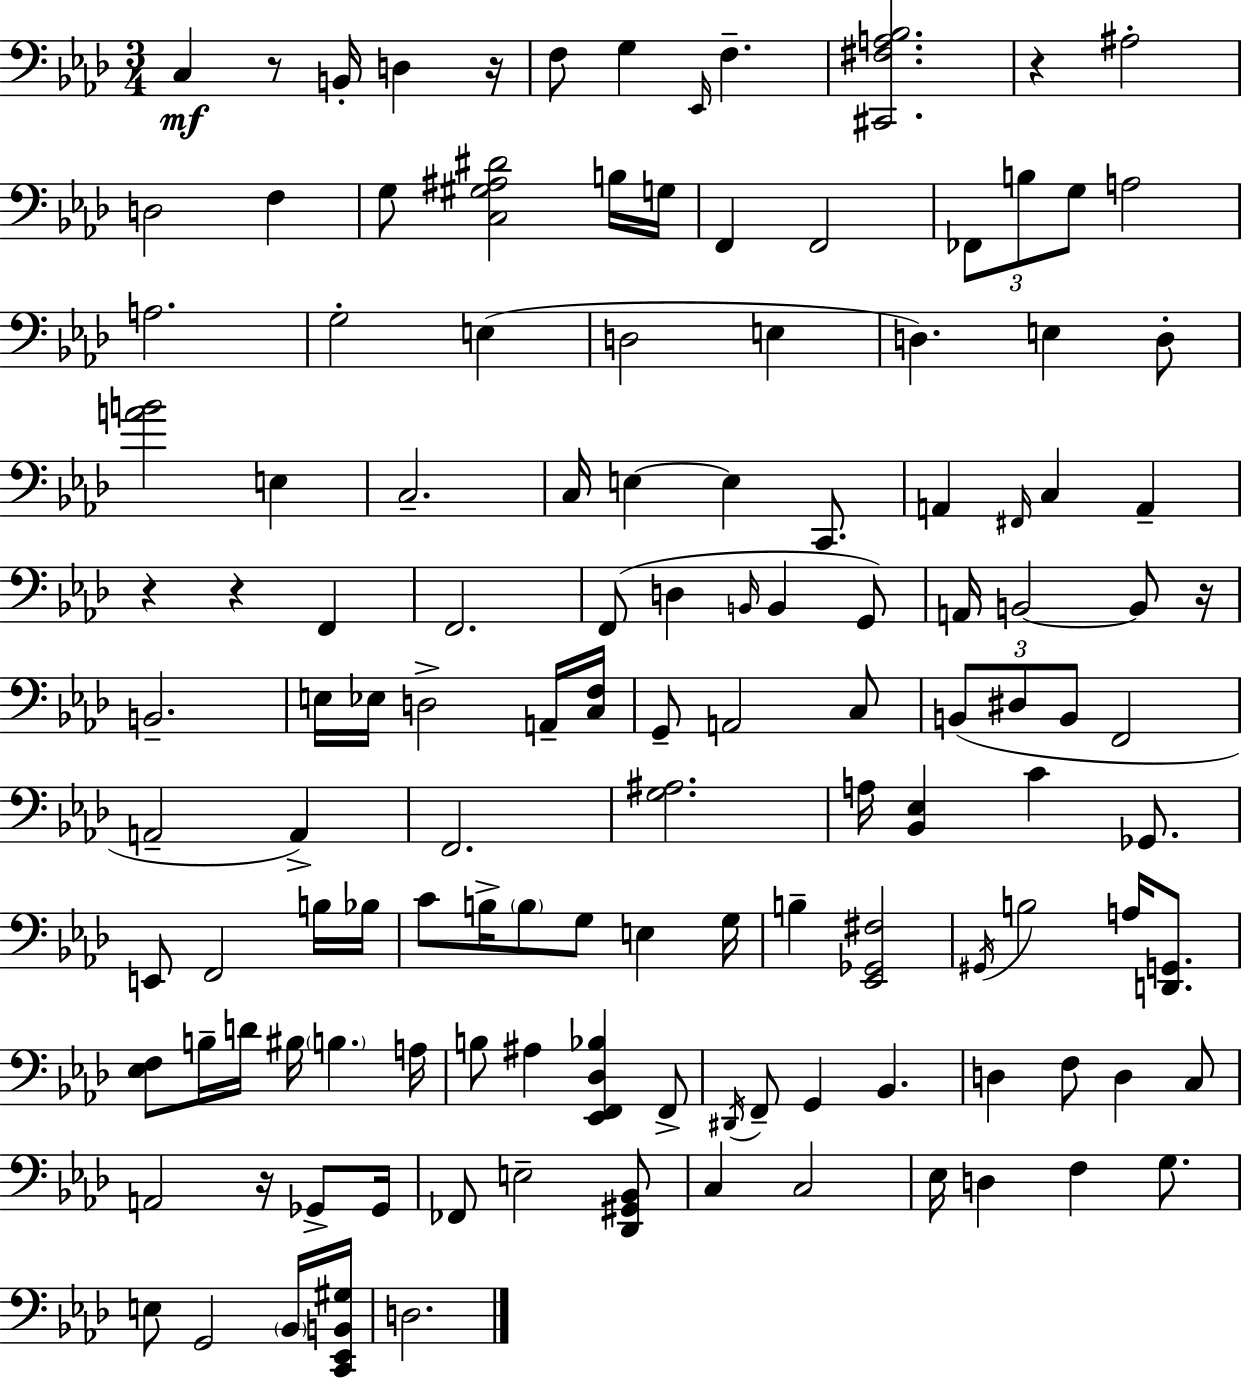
{
  \clef bass
  \numericTimeSignature
  \time 3/4
  \key aes \major
  c4\mf r8 b,16-. d4 r16 | f8 g4 \grace { ees,16 } f4.-- | <cis, fis a bes>2. | r4 ais2-. | \break d2 f4 | g8 <c gis ais dis'>2 b16 g16 | f,4 f,2 | \tuplet 3/2 { fes,8 b8 g8 } a2 | \break a2. | g2-. e4( | d2 e4 | d4.) e4 d8-. | \break <a' b'>2 e4 | c2.-- | c16 e4~ e4 c,8. | a,4 \grace { fis,16 } c4 a,4-- | \break r4 r4 f,4 | f,2. | f,8( d4 \grace { b,16 } b,4 g,8) | a,16 b,2~ b,8 r16 | \break b,2.-- | e16 ees16 d2-> a,16-- <c f>16 | g,8-- a,2 c8 | \tuplet 3/2 { b,8( dis8 b,8 } f,2 | \break a,2-- a,4->) | f,2. | <g ais>2. | a16 <bes, ees>4 c'4 ges,8. | \break e,8 f,2 b16 bes16 | c'8 b16-> \parenthesize b8 g8 e4 g16 | b4-- <ees, ges, fis>2 | \acciaccatura { gis,16 } b2 a16 <d, g,>8. | \break <ees f>8 b16-- d'16 bis16 \parenthesize b4. a16 | b8 ais4 <ees, f, des bes>4 f,8-> | \acciaccatura { dis,16 } f,8-- g,4 bes,4. | d4 f8 d4 c8 | \break a,2 r16 ges,8-> ges,16 | fes,8 e2-- <des, gis, bes,>8 | c4 c2 | ees16 d4 f4 g8. | \break e8 g,2 \parenthesize bes,16 <c, ees, b, gis>16 | d2. | \bar "|."
}